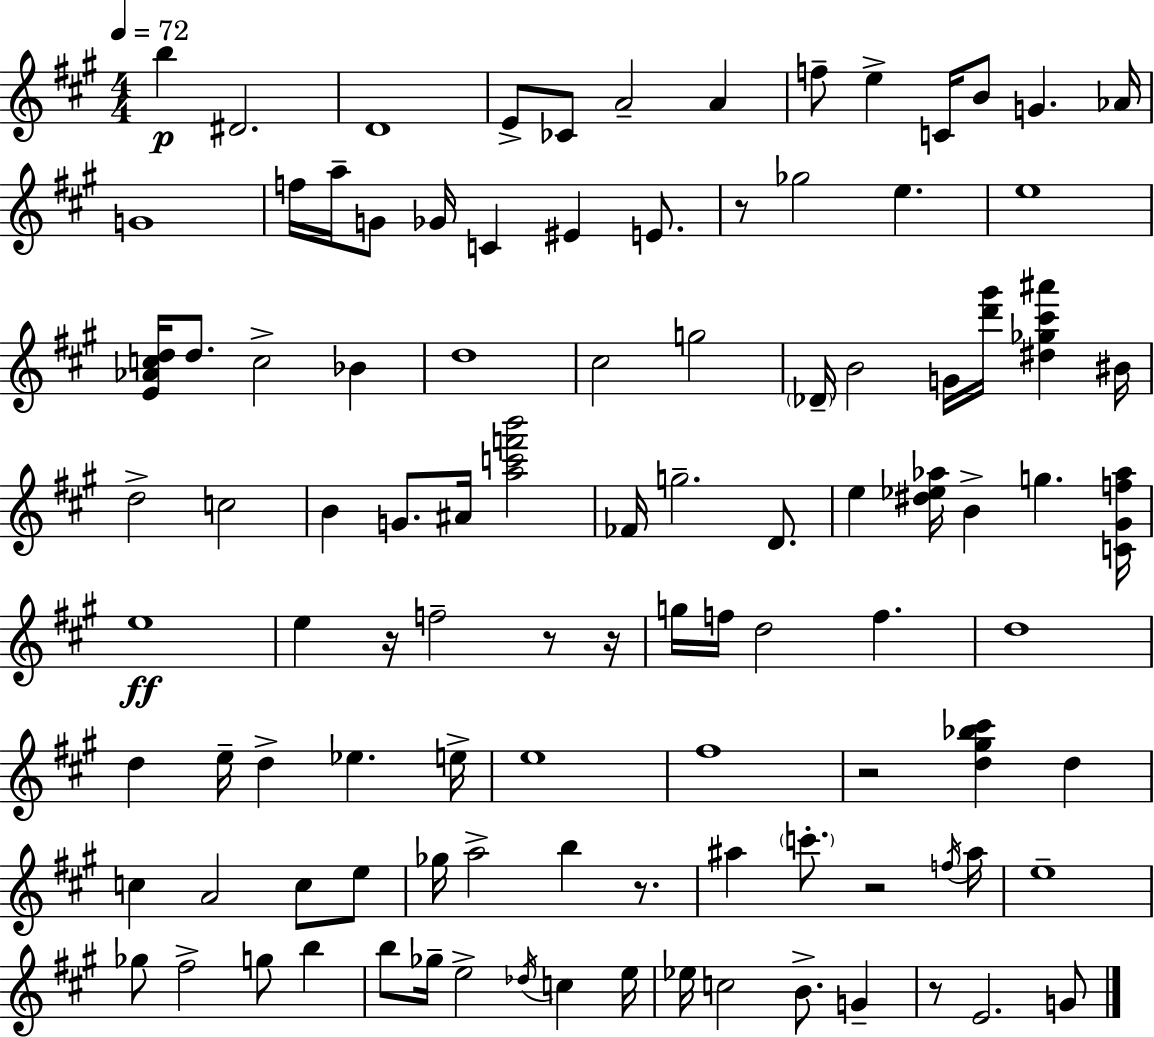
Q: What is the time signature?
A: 4/4